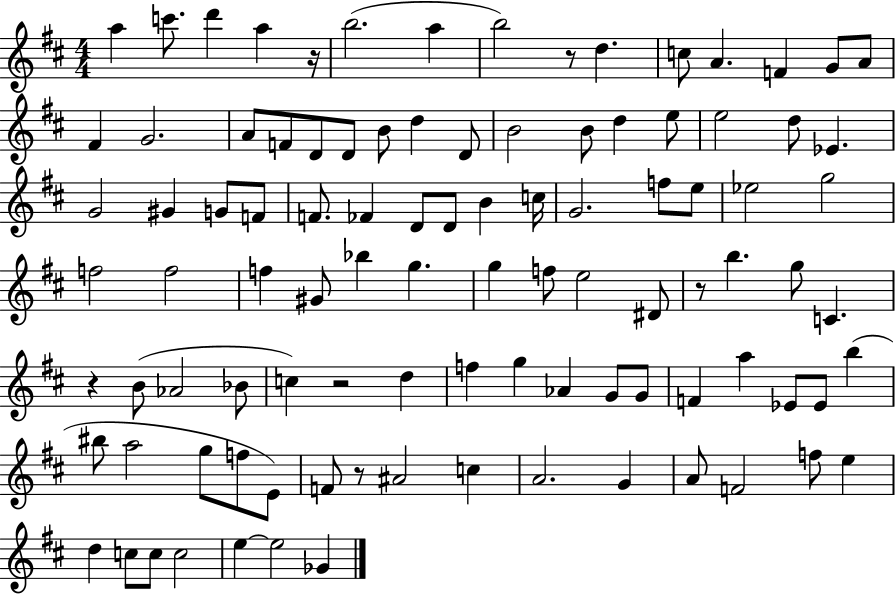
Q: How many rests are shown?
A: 6